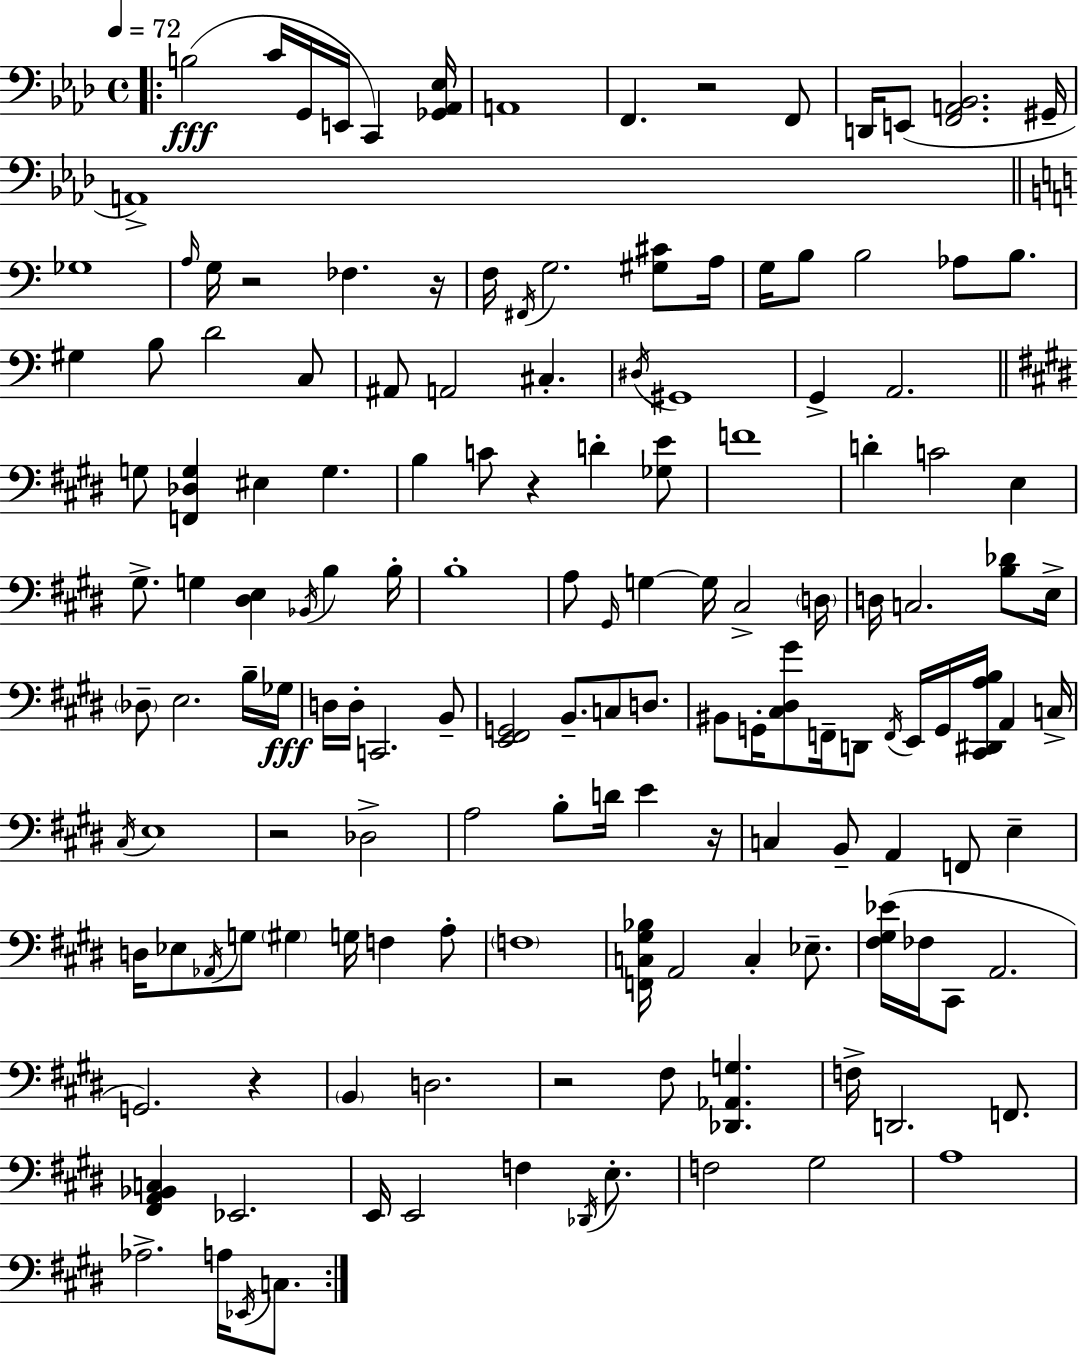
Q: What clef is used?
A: bass